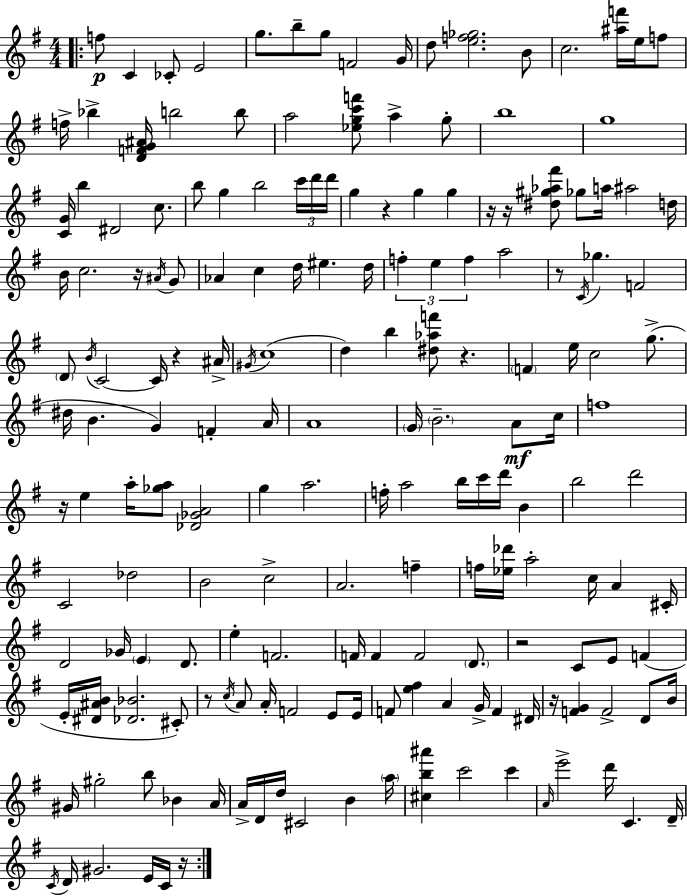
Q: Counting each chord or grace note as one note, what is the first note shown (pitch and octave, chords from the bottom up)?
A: F5